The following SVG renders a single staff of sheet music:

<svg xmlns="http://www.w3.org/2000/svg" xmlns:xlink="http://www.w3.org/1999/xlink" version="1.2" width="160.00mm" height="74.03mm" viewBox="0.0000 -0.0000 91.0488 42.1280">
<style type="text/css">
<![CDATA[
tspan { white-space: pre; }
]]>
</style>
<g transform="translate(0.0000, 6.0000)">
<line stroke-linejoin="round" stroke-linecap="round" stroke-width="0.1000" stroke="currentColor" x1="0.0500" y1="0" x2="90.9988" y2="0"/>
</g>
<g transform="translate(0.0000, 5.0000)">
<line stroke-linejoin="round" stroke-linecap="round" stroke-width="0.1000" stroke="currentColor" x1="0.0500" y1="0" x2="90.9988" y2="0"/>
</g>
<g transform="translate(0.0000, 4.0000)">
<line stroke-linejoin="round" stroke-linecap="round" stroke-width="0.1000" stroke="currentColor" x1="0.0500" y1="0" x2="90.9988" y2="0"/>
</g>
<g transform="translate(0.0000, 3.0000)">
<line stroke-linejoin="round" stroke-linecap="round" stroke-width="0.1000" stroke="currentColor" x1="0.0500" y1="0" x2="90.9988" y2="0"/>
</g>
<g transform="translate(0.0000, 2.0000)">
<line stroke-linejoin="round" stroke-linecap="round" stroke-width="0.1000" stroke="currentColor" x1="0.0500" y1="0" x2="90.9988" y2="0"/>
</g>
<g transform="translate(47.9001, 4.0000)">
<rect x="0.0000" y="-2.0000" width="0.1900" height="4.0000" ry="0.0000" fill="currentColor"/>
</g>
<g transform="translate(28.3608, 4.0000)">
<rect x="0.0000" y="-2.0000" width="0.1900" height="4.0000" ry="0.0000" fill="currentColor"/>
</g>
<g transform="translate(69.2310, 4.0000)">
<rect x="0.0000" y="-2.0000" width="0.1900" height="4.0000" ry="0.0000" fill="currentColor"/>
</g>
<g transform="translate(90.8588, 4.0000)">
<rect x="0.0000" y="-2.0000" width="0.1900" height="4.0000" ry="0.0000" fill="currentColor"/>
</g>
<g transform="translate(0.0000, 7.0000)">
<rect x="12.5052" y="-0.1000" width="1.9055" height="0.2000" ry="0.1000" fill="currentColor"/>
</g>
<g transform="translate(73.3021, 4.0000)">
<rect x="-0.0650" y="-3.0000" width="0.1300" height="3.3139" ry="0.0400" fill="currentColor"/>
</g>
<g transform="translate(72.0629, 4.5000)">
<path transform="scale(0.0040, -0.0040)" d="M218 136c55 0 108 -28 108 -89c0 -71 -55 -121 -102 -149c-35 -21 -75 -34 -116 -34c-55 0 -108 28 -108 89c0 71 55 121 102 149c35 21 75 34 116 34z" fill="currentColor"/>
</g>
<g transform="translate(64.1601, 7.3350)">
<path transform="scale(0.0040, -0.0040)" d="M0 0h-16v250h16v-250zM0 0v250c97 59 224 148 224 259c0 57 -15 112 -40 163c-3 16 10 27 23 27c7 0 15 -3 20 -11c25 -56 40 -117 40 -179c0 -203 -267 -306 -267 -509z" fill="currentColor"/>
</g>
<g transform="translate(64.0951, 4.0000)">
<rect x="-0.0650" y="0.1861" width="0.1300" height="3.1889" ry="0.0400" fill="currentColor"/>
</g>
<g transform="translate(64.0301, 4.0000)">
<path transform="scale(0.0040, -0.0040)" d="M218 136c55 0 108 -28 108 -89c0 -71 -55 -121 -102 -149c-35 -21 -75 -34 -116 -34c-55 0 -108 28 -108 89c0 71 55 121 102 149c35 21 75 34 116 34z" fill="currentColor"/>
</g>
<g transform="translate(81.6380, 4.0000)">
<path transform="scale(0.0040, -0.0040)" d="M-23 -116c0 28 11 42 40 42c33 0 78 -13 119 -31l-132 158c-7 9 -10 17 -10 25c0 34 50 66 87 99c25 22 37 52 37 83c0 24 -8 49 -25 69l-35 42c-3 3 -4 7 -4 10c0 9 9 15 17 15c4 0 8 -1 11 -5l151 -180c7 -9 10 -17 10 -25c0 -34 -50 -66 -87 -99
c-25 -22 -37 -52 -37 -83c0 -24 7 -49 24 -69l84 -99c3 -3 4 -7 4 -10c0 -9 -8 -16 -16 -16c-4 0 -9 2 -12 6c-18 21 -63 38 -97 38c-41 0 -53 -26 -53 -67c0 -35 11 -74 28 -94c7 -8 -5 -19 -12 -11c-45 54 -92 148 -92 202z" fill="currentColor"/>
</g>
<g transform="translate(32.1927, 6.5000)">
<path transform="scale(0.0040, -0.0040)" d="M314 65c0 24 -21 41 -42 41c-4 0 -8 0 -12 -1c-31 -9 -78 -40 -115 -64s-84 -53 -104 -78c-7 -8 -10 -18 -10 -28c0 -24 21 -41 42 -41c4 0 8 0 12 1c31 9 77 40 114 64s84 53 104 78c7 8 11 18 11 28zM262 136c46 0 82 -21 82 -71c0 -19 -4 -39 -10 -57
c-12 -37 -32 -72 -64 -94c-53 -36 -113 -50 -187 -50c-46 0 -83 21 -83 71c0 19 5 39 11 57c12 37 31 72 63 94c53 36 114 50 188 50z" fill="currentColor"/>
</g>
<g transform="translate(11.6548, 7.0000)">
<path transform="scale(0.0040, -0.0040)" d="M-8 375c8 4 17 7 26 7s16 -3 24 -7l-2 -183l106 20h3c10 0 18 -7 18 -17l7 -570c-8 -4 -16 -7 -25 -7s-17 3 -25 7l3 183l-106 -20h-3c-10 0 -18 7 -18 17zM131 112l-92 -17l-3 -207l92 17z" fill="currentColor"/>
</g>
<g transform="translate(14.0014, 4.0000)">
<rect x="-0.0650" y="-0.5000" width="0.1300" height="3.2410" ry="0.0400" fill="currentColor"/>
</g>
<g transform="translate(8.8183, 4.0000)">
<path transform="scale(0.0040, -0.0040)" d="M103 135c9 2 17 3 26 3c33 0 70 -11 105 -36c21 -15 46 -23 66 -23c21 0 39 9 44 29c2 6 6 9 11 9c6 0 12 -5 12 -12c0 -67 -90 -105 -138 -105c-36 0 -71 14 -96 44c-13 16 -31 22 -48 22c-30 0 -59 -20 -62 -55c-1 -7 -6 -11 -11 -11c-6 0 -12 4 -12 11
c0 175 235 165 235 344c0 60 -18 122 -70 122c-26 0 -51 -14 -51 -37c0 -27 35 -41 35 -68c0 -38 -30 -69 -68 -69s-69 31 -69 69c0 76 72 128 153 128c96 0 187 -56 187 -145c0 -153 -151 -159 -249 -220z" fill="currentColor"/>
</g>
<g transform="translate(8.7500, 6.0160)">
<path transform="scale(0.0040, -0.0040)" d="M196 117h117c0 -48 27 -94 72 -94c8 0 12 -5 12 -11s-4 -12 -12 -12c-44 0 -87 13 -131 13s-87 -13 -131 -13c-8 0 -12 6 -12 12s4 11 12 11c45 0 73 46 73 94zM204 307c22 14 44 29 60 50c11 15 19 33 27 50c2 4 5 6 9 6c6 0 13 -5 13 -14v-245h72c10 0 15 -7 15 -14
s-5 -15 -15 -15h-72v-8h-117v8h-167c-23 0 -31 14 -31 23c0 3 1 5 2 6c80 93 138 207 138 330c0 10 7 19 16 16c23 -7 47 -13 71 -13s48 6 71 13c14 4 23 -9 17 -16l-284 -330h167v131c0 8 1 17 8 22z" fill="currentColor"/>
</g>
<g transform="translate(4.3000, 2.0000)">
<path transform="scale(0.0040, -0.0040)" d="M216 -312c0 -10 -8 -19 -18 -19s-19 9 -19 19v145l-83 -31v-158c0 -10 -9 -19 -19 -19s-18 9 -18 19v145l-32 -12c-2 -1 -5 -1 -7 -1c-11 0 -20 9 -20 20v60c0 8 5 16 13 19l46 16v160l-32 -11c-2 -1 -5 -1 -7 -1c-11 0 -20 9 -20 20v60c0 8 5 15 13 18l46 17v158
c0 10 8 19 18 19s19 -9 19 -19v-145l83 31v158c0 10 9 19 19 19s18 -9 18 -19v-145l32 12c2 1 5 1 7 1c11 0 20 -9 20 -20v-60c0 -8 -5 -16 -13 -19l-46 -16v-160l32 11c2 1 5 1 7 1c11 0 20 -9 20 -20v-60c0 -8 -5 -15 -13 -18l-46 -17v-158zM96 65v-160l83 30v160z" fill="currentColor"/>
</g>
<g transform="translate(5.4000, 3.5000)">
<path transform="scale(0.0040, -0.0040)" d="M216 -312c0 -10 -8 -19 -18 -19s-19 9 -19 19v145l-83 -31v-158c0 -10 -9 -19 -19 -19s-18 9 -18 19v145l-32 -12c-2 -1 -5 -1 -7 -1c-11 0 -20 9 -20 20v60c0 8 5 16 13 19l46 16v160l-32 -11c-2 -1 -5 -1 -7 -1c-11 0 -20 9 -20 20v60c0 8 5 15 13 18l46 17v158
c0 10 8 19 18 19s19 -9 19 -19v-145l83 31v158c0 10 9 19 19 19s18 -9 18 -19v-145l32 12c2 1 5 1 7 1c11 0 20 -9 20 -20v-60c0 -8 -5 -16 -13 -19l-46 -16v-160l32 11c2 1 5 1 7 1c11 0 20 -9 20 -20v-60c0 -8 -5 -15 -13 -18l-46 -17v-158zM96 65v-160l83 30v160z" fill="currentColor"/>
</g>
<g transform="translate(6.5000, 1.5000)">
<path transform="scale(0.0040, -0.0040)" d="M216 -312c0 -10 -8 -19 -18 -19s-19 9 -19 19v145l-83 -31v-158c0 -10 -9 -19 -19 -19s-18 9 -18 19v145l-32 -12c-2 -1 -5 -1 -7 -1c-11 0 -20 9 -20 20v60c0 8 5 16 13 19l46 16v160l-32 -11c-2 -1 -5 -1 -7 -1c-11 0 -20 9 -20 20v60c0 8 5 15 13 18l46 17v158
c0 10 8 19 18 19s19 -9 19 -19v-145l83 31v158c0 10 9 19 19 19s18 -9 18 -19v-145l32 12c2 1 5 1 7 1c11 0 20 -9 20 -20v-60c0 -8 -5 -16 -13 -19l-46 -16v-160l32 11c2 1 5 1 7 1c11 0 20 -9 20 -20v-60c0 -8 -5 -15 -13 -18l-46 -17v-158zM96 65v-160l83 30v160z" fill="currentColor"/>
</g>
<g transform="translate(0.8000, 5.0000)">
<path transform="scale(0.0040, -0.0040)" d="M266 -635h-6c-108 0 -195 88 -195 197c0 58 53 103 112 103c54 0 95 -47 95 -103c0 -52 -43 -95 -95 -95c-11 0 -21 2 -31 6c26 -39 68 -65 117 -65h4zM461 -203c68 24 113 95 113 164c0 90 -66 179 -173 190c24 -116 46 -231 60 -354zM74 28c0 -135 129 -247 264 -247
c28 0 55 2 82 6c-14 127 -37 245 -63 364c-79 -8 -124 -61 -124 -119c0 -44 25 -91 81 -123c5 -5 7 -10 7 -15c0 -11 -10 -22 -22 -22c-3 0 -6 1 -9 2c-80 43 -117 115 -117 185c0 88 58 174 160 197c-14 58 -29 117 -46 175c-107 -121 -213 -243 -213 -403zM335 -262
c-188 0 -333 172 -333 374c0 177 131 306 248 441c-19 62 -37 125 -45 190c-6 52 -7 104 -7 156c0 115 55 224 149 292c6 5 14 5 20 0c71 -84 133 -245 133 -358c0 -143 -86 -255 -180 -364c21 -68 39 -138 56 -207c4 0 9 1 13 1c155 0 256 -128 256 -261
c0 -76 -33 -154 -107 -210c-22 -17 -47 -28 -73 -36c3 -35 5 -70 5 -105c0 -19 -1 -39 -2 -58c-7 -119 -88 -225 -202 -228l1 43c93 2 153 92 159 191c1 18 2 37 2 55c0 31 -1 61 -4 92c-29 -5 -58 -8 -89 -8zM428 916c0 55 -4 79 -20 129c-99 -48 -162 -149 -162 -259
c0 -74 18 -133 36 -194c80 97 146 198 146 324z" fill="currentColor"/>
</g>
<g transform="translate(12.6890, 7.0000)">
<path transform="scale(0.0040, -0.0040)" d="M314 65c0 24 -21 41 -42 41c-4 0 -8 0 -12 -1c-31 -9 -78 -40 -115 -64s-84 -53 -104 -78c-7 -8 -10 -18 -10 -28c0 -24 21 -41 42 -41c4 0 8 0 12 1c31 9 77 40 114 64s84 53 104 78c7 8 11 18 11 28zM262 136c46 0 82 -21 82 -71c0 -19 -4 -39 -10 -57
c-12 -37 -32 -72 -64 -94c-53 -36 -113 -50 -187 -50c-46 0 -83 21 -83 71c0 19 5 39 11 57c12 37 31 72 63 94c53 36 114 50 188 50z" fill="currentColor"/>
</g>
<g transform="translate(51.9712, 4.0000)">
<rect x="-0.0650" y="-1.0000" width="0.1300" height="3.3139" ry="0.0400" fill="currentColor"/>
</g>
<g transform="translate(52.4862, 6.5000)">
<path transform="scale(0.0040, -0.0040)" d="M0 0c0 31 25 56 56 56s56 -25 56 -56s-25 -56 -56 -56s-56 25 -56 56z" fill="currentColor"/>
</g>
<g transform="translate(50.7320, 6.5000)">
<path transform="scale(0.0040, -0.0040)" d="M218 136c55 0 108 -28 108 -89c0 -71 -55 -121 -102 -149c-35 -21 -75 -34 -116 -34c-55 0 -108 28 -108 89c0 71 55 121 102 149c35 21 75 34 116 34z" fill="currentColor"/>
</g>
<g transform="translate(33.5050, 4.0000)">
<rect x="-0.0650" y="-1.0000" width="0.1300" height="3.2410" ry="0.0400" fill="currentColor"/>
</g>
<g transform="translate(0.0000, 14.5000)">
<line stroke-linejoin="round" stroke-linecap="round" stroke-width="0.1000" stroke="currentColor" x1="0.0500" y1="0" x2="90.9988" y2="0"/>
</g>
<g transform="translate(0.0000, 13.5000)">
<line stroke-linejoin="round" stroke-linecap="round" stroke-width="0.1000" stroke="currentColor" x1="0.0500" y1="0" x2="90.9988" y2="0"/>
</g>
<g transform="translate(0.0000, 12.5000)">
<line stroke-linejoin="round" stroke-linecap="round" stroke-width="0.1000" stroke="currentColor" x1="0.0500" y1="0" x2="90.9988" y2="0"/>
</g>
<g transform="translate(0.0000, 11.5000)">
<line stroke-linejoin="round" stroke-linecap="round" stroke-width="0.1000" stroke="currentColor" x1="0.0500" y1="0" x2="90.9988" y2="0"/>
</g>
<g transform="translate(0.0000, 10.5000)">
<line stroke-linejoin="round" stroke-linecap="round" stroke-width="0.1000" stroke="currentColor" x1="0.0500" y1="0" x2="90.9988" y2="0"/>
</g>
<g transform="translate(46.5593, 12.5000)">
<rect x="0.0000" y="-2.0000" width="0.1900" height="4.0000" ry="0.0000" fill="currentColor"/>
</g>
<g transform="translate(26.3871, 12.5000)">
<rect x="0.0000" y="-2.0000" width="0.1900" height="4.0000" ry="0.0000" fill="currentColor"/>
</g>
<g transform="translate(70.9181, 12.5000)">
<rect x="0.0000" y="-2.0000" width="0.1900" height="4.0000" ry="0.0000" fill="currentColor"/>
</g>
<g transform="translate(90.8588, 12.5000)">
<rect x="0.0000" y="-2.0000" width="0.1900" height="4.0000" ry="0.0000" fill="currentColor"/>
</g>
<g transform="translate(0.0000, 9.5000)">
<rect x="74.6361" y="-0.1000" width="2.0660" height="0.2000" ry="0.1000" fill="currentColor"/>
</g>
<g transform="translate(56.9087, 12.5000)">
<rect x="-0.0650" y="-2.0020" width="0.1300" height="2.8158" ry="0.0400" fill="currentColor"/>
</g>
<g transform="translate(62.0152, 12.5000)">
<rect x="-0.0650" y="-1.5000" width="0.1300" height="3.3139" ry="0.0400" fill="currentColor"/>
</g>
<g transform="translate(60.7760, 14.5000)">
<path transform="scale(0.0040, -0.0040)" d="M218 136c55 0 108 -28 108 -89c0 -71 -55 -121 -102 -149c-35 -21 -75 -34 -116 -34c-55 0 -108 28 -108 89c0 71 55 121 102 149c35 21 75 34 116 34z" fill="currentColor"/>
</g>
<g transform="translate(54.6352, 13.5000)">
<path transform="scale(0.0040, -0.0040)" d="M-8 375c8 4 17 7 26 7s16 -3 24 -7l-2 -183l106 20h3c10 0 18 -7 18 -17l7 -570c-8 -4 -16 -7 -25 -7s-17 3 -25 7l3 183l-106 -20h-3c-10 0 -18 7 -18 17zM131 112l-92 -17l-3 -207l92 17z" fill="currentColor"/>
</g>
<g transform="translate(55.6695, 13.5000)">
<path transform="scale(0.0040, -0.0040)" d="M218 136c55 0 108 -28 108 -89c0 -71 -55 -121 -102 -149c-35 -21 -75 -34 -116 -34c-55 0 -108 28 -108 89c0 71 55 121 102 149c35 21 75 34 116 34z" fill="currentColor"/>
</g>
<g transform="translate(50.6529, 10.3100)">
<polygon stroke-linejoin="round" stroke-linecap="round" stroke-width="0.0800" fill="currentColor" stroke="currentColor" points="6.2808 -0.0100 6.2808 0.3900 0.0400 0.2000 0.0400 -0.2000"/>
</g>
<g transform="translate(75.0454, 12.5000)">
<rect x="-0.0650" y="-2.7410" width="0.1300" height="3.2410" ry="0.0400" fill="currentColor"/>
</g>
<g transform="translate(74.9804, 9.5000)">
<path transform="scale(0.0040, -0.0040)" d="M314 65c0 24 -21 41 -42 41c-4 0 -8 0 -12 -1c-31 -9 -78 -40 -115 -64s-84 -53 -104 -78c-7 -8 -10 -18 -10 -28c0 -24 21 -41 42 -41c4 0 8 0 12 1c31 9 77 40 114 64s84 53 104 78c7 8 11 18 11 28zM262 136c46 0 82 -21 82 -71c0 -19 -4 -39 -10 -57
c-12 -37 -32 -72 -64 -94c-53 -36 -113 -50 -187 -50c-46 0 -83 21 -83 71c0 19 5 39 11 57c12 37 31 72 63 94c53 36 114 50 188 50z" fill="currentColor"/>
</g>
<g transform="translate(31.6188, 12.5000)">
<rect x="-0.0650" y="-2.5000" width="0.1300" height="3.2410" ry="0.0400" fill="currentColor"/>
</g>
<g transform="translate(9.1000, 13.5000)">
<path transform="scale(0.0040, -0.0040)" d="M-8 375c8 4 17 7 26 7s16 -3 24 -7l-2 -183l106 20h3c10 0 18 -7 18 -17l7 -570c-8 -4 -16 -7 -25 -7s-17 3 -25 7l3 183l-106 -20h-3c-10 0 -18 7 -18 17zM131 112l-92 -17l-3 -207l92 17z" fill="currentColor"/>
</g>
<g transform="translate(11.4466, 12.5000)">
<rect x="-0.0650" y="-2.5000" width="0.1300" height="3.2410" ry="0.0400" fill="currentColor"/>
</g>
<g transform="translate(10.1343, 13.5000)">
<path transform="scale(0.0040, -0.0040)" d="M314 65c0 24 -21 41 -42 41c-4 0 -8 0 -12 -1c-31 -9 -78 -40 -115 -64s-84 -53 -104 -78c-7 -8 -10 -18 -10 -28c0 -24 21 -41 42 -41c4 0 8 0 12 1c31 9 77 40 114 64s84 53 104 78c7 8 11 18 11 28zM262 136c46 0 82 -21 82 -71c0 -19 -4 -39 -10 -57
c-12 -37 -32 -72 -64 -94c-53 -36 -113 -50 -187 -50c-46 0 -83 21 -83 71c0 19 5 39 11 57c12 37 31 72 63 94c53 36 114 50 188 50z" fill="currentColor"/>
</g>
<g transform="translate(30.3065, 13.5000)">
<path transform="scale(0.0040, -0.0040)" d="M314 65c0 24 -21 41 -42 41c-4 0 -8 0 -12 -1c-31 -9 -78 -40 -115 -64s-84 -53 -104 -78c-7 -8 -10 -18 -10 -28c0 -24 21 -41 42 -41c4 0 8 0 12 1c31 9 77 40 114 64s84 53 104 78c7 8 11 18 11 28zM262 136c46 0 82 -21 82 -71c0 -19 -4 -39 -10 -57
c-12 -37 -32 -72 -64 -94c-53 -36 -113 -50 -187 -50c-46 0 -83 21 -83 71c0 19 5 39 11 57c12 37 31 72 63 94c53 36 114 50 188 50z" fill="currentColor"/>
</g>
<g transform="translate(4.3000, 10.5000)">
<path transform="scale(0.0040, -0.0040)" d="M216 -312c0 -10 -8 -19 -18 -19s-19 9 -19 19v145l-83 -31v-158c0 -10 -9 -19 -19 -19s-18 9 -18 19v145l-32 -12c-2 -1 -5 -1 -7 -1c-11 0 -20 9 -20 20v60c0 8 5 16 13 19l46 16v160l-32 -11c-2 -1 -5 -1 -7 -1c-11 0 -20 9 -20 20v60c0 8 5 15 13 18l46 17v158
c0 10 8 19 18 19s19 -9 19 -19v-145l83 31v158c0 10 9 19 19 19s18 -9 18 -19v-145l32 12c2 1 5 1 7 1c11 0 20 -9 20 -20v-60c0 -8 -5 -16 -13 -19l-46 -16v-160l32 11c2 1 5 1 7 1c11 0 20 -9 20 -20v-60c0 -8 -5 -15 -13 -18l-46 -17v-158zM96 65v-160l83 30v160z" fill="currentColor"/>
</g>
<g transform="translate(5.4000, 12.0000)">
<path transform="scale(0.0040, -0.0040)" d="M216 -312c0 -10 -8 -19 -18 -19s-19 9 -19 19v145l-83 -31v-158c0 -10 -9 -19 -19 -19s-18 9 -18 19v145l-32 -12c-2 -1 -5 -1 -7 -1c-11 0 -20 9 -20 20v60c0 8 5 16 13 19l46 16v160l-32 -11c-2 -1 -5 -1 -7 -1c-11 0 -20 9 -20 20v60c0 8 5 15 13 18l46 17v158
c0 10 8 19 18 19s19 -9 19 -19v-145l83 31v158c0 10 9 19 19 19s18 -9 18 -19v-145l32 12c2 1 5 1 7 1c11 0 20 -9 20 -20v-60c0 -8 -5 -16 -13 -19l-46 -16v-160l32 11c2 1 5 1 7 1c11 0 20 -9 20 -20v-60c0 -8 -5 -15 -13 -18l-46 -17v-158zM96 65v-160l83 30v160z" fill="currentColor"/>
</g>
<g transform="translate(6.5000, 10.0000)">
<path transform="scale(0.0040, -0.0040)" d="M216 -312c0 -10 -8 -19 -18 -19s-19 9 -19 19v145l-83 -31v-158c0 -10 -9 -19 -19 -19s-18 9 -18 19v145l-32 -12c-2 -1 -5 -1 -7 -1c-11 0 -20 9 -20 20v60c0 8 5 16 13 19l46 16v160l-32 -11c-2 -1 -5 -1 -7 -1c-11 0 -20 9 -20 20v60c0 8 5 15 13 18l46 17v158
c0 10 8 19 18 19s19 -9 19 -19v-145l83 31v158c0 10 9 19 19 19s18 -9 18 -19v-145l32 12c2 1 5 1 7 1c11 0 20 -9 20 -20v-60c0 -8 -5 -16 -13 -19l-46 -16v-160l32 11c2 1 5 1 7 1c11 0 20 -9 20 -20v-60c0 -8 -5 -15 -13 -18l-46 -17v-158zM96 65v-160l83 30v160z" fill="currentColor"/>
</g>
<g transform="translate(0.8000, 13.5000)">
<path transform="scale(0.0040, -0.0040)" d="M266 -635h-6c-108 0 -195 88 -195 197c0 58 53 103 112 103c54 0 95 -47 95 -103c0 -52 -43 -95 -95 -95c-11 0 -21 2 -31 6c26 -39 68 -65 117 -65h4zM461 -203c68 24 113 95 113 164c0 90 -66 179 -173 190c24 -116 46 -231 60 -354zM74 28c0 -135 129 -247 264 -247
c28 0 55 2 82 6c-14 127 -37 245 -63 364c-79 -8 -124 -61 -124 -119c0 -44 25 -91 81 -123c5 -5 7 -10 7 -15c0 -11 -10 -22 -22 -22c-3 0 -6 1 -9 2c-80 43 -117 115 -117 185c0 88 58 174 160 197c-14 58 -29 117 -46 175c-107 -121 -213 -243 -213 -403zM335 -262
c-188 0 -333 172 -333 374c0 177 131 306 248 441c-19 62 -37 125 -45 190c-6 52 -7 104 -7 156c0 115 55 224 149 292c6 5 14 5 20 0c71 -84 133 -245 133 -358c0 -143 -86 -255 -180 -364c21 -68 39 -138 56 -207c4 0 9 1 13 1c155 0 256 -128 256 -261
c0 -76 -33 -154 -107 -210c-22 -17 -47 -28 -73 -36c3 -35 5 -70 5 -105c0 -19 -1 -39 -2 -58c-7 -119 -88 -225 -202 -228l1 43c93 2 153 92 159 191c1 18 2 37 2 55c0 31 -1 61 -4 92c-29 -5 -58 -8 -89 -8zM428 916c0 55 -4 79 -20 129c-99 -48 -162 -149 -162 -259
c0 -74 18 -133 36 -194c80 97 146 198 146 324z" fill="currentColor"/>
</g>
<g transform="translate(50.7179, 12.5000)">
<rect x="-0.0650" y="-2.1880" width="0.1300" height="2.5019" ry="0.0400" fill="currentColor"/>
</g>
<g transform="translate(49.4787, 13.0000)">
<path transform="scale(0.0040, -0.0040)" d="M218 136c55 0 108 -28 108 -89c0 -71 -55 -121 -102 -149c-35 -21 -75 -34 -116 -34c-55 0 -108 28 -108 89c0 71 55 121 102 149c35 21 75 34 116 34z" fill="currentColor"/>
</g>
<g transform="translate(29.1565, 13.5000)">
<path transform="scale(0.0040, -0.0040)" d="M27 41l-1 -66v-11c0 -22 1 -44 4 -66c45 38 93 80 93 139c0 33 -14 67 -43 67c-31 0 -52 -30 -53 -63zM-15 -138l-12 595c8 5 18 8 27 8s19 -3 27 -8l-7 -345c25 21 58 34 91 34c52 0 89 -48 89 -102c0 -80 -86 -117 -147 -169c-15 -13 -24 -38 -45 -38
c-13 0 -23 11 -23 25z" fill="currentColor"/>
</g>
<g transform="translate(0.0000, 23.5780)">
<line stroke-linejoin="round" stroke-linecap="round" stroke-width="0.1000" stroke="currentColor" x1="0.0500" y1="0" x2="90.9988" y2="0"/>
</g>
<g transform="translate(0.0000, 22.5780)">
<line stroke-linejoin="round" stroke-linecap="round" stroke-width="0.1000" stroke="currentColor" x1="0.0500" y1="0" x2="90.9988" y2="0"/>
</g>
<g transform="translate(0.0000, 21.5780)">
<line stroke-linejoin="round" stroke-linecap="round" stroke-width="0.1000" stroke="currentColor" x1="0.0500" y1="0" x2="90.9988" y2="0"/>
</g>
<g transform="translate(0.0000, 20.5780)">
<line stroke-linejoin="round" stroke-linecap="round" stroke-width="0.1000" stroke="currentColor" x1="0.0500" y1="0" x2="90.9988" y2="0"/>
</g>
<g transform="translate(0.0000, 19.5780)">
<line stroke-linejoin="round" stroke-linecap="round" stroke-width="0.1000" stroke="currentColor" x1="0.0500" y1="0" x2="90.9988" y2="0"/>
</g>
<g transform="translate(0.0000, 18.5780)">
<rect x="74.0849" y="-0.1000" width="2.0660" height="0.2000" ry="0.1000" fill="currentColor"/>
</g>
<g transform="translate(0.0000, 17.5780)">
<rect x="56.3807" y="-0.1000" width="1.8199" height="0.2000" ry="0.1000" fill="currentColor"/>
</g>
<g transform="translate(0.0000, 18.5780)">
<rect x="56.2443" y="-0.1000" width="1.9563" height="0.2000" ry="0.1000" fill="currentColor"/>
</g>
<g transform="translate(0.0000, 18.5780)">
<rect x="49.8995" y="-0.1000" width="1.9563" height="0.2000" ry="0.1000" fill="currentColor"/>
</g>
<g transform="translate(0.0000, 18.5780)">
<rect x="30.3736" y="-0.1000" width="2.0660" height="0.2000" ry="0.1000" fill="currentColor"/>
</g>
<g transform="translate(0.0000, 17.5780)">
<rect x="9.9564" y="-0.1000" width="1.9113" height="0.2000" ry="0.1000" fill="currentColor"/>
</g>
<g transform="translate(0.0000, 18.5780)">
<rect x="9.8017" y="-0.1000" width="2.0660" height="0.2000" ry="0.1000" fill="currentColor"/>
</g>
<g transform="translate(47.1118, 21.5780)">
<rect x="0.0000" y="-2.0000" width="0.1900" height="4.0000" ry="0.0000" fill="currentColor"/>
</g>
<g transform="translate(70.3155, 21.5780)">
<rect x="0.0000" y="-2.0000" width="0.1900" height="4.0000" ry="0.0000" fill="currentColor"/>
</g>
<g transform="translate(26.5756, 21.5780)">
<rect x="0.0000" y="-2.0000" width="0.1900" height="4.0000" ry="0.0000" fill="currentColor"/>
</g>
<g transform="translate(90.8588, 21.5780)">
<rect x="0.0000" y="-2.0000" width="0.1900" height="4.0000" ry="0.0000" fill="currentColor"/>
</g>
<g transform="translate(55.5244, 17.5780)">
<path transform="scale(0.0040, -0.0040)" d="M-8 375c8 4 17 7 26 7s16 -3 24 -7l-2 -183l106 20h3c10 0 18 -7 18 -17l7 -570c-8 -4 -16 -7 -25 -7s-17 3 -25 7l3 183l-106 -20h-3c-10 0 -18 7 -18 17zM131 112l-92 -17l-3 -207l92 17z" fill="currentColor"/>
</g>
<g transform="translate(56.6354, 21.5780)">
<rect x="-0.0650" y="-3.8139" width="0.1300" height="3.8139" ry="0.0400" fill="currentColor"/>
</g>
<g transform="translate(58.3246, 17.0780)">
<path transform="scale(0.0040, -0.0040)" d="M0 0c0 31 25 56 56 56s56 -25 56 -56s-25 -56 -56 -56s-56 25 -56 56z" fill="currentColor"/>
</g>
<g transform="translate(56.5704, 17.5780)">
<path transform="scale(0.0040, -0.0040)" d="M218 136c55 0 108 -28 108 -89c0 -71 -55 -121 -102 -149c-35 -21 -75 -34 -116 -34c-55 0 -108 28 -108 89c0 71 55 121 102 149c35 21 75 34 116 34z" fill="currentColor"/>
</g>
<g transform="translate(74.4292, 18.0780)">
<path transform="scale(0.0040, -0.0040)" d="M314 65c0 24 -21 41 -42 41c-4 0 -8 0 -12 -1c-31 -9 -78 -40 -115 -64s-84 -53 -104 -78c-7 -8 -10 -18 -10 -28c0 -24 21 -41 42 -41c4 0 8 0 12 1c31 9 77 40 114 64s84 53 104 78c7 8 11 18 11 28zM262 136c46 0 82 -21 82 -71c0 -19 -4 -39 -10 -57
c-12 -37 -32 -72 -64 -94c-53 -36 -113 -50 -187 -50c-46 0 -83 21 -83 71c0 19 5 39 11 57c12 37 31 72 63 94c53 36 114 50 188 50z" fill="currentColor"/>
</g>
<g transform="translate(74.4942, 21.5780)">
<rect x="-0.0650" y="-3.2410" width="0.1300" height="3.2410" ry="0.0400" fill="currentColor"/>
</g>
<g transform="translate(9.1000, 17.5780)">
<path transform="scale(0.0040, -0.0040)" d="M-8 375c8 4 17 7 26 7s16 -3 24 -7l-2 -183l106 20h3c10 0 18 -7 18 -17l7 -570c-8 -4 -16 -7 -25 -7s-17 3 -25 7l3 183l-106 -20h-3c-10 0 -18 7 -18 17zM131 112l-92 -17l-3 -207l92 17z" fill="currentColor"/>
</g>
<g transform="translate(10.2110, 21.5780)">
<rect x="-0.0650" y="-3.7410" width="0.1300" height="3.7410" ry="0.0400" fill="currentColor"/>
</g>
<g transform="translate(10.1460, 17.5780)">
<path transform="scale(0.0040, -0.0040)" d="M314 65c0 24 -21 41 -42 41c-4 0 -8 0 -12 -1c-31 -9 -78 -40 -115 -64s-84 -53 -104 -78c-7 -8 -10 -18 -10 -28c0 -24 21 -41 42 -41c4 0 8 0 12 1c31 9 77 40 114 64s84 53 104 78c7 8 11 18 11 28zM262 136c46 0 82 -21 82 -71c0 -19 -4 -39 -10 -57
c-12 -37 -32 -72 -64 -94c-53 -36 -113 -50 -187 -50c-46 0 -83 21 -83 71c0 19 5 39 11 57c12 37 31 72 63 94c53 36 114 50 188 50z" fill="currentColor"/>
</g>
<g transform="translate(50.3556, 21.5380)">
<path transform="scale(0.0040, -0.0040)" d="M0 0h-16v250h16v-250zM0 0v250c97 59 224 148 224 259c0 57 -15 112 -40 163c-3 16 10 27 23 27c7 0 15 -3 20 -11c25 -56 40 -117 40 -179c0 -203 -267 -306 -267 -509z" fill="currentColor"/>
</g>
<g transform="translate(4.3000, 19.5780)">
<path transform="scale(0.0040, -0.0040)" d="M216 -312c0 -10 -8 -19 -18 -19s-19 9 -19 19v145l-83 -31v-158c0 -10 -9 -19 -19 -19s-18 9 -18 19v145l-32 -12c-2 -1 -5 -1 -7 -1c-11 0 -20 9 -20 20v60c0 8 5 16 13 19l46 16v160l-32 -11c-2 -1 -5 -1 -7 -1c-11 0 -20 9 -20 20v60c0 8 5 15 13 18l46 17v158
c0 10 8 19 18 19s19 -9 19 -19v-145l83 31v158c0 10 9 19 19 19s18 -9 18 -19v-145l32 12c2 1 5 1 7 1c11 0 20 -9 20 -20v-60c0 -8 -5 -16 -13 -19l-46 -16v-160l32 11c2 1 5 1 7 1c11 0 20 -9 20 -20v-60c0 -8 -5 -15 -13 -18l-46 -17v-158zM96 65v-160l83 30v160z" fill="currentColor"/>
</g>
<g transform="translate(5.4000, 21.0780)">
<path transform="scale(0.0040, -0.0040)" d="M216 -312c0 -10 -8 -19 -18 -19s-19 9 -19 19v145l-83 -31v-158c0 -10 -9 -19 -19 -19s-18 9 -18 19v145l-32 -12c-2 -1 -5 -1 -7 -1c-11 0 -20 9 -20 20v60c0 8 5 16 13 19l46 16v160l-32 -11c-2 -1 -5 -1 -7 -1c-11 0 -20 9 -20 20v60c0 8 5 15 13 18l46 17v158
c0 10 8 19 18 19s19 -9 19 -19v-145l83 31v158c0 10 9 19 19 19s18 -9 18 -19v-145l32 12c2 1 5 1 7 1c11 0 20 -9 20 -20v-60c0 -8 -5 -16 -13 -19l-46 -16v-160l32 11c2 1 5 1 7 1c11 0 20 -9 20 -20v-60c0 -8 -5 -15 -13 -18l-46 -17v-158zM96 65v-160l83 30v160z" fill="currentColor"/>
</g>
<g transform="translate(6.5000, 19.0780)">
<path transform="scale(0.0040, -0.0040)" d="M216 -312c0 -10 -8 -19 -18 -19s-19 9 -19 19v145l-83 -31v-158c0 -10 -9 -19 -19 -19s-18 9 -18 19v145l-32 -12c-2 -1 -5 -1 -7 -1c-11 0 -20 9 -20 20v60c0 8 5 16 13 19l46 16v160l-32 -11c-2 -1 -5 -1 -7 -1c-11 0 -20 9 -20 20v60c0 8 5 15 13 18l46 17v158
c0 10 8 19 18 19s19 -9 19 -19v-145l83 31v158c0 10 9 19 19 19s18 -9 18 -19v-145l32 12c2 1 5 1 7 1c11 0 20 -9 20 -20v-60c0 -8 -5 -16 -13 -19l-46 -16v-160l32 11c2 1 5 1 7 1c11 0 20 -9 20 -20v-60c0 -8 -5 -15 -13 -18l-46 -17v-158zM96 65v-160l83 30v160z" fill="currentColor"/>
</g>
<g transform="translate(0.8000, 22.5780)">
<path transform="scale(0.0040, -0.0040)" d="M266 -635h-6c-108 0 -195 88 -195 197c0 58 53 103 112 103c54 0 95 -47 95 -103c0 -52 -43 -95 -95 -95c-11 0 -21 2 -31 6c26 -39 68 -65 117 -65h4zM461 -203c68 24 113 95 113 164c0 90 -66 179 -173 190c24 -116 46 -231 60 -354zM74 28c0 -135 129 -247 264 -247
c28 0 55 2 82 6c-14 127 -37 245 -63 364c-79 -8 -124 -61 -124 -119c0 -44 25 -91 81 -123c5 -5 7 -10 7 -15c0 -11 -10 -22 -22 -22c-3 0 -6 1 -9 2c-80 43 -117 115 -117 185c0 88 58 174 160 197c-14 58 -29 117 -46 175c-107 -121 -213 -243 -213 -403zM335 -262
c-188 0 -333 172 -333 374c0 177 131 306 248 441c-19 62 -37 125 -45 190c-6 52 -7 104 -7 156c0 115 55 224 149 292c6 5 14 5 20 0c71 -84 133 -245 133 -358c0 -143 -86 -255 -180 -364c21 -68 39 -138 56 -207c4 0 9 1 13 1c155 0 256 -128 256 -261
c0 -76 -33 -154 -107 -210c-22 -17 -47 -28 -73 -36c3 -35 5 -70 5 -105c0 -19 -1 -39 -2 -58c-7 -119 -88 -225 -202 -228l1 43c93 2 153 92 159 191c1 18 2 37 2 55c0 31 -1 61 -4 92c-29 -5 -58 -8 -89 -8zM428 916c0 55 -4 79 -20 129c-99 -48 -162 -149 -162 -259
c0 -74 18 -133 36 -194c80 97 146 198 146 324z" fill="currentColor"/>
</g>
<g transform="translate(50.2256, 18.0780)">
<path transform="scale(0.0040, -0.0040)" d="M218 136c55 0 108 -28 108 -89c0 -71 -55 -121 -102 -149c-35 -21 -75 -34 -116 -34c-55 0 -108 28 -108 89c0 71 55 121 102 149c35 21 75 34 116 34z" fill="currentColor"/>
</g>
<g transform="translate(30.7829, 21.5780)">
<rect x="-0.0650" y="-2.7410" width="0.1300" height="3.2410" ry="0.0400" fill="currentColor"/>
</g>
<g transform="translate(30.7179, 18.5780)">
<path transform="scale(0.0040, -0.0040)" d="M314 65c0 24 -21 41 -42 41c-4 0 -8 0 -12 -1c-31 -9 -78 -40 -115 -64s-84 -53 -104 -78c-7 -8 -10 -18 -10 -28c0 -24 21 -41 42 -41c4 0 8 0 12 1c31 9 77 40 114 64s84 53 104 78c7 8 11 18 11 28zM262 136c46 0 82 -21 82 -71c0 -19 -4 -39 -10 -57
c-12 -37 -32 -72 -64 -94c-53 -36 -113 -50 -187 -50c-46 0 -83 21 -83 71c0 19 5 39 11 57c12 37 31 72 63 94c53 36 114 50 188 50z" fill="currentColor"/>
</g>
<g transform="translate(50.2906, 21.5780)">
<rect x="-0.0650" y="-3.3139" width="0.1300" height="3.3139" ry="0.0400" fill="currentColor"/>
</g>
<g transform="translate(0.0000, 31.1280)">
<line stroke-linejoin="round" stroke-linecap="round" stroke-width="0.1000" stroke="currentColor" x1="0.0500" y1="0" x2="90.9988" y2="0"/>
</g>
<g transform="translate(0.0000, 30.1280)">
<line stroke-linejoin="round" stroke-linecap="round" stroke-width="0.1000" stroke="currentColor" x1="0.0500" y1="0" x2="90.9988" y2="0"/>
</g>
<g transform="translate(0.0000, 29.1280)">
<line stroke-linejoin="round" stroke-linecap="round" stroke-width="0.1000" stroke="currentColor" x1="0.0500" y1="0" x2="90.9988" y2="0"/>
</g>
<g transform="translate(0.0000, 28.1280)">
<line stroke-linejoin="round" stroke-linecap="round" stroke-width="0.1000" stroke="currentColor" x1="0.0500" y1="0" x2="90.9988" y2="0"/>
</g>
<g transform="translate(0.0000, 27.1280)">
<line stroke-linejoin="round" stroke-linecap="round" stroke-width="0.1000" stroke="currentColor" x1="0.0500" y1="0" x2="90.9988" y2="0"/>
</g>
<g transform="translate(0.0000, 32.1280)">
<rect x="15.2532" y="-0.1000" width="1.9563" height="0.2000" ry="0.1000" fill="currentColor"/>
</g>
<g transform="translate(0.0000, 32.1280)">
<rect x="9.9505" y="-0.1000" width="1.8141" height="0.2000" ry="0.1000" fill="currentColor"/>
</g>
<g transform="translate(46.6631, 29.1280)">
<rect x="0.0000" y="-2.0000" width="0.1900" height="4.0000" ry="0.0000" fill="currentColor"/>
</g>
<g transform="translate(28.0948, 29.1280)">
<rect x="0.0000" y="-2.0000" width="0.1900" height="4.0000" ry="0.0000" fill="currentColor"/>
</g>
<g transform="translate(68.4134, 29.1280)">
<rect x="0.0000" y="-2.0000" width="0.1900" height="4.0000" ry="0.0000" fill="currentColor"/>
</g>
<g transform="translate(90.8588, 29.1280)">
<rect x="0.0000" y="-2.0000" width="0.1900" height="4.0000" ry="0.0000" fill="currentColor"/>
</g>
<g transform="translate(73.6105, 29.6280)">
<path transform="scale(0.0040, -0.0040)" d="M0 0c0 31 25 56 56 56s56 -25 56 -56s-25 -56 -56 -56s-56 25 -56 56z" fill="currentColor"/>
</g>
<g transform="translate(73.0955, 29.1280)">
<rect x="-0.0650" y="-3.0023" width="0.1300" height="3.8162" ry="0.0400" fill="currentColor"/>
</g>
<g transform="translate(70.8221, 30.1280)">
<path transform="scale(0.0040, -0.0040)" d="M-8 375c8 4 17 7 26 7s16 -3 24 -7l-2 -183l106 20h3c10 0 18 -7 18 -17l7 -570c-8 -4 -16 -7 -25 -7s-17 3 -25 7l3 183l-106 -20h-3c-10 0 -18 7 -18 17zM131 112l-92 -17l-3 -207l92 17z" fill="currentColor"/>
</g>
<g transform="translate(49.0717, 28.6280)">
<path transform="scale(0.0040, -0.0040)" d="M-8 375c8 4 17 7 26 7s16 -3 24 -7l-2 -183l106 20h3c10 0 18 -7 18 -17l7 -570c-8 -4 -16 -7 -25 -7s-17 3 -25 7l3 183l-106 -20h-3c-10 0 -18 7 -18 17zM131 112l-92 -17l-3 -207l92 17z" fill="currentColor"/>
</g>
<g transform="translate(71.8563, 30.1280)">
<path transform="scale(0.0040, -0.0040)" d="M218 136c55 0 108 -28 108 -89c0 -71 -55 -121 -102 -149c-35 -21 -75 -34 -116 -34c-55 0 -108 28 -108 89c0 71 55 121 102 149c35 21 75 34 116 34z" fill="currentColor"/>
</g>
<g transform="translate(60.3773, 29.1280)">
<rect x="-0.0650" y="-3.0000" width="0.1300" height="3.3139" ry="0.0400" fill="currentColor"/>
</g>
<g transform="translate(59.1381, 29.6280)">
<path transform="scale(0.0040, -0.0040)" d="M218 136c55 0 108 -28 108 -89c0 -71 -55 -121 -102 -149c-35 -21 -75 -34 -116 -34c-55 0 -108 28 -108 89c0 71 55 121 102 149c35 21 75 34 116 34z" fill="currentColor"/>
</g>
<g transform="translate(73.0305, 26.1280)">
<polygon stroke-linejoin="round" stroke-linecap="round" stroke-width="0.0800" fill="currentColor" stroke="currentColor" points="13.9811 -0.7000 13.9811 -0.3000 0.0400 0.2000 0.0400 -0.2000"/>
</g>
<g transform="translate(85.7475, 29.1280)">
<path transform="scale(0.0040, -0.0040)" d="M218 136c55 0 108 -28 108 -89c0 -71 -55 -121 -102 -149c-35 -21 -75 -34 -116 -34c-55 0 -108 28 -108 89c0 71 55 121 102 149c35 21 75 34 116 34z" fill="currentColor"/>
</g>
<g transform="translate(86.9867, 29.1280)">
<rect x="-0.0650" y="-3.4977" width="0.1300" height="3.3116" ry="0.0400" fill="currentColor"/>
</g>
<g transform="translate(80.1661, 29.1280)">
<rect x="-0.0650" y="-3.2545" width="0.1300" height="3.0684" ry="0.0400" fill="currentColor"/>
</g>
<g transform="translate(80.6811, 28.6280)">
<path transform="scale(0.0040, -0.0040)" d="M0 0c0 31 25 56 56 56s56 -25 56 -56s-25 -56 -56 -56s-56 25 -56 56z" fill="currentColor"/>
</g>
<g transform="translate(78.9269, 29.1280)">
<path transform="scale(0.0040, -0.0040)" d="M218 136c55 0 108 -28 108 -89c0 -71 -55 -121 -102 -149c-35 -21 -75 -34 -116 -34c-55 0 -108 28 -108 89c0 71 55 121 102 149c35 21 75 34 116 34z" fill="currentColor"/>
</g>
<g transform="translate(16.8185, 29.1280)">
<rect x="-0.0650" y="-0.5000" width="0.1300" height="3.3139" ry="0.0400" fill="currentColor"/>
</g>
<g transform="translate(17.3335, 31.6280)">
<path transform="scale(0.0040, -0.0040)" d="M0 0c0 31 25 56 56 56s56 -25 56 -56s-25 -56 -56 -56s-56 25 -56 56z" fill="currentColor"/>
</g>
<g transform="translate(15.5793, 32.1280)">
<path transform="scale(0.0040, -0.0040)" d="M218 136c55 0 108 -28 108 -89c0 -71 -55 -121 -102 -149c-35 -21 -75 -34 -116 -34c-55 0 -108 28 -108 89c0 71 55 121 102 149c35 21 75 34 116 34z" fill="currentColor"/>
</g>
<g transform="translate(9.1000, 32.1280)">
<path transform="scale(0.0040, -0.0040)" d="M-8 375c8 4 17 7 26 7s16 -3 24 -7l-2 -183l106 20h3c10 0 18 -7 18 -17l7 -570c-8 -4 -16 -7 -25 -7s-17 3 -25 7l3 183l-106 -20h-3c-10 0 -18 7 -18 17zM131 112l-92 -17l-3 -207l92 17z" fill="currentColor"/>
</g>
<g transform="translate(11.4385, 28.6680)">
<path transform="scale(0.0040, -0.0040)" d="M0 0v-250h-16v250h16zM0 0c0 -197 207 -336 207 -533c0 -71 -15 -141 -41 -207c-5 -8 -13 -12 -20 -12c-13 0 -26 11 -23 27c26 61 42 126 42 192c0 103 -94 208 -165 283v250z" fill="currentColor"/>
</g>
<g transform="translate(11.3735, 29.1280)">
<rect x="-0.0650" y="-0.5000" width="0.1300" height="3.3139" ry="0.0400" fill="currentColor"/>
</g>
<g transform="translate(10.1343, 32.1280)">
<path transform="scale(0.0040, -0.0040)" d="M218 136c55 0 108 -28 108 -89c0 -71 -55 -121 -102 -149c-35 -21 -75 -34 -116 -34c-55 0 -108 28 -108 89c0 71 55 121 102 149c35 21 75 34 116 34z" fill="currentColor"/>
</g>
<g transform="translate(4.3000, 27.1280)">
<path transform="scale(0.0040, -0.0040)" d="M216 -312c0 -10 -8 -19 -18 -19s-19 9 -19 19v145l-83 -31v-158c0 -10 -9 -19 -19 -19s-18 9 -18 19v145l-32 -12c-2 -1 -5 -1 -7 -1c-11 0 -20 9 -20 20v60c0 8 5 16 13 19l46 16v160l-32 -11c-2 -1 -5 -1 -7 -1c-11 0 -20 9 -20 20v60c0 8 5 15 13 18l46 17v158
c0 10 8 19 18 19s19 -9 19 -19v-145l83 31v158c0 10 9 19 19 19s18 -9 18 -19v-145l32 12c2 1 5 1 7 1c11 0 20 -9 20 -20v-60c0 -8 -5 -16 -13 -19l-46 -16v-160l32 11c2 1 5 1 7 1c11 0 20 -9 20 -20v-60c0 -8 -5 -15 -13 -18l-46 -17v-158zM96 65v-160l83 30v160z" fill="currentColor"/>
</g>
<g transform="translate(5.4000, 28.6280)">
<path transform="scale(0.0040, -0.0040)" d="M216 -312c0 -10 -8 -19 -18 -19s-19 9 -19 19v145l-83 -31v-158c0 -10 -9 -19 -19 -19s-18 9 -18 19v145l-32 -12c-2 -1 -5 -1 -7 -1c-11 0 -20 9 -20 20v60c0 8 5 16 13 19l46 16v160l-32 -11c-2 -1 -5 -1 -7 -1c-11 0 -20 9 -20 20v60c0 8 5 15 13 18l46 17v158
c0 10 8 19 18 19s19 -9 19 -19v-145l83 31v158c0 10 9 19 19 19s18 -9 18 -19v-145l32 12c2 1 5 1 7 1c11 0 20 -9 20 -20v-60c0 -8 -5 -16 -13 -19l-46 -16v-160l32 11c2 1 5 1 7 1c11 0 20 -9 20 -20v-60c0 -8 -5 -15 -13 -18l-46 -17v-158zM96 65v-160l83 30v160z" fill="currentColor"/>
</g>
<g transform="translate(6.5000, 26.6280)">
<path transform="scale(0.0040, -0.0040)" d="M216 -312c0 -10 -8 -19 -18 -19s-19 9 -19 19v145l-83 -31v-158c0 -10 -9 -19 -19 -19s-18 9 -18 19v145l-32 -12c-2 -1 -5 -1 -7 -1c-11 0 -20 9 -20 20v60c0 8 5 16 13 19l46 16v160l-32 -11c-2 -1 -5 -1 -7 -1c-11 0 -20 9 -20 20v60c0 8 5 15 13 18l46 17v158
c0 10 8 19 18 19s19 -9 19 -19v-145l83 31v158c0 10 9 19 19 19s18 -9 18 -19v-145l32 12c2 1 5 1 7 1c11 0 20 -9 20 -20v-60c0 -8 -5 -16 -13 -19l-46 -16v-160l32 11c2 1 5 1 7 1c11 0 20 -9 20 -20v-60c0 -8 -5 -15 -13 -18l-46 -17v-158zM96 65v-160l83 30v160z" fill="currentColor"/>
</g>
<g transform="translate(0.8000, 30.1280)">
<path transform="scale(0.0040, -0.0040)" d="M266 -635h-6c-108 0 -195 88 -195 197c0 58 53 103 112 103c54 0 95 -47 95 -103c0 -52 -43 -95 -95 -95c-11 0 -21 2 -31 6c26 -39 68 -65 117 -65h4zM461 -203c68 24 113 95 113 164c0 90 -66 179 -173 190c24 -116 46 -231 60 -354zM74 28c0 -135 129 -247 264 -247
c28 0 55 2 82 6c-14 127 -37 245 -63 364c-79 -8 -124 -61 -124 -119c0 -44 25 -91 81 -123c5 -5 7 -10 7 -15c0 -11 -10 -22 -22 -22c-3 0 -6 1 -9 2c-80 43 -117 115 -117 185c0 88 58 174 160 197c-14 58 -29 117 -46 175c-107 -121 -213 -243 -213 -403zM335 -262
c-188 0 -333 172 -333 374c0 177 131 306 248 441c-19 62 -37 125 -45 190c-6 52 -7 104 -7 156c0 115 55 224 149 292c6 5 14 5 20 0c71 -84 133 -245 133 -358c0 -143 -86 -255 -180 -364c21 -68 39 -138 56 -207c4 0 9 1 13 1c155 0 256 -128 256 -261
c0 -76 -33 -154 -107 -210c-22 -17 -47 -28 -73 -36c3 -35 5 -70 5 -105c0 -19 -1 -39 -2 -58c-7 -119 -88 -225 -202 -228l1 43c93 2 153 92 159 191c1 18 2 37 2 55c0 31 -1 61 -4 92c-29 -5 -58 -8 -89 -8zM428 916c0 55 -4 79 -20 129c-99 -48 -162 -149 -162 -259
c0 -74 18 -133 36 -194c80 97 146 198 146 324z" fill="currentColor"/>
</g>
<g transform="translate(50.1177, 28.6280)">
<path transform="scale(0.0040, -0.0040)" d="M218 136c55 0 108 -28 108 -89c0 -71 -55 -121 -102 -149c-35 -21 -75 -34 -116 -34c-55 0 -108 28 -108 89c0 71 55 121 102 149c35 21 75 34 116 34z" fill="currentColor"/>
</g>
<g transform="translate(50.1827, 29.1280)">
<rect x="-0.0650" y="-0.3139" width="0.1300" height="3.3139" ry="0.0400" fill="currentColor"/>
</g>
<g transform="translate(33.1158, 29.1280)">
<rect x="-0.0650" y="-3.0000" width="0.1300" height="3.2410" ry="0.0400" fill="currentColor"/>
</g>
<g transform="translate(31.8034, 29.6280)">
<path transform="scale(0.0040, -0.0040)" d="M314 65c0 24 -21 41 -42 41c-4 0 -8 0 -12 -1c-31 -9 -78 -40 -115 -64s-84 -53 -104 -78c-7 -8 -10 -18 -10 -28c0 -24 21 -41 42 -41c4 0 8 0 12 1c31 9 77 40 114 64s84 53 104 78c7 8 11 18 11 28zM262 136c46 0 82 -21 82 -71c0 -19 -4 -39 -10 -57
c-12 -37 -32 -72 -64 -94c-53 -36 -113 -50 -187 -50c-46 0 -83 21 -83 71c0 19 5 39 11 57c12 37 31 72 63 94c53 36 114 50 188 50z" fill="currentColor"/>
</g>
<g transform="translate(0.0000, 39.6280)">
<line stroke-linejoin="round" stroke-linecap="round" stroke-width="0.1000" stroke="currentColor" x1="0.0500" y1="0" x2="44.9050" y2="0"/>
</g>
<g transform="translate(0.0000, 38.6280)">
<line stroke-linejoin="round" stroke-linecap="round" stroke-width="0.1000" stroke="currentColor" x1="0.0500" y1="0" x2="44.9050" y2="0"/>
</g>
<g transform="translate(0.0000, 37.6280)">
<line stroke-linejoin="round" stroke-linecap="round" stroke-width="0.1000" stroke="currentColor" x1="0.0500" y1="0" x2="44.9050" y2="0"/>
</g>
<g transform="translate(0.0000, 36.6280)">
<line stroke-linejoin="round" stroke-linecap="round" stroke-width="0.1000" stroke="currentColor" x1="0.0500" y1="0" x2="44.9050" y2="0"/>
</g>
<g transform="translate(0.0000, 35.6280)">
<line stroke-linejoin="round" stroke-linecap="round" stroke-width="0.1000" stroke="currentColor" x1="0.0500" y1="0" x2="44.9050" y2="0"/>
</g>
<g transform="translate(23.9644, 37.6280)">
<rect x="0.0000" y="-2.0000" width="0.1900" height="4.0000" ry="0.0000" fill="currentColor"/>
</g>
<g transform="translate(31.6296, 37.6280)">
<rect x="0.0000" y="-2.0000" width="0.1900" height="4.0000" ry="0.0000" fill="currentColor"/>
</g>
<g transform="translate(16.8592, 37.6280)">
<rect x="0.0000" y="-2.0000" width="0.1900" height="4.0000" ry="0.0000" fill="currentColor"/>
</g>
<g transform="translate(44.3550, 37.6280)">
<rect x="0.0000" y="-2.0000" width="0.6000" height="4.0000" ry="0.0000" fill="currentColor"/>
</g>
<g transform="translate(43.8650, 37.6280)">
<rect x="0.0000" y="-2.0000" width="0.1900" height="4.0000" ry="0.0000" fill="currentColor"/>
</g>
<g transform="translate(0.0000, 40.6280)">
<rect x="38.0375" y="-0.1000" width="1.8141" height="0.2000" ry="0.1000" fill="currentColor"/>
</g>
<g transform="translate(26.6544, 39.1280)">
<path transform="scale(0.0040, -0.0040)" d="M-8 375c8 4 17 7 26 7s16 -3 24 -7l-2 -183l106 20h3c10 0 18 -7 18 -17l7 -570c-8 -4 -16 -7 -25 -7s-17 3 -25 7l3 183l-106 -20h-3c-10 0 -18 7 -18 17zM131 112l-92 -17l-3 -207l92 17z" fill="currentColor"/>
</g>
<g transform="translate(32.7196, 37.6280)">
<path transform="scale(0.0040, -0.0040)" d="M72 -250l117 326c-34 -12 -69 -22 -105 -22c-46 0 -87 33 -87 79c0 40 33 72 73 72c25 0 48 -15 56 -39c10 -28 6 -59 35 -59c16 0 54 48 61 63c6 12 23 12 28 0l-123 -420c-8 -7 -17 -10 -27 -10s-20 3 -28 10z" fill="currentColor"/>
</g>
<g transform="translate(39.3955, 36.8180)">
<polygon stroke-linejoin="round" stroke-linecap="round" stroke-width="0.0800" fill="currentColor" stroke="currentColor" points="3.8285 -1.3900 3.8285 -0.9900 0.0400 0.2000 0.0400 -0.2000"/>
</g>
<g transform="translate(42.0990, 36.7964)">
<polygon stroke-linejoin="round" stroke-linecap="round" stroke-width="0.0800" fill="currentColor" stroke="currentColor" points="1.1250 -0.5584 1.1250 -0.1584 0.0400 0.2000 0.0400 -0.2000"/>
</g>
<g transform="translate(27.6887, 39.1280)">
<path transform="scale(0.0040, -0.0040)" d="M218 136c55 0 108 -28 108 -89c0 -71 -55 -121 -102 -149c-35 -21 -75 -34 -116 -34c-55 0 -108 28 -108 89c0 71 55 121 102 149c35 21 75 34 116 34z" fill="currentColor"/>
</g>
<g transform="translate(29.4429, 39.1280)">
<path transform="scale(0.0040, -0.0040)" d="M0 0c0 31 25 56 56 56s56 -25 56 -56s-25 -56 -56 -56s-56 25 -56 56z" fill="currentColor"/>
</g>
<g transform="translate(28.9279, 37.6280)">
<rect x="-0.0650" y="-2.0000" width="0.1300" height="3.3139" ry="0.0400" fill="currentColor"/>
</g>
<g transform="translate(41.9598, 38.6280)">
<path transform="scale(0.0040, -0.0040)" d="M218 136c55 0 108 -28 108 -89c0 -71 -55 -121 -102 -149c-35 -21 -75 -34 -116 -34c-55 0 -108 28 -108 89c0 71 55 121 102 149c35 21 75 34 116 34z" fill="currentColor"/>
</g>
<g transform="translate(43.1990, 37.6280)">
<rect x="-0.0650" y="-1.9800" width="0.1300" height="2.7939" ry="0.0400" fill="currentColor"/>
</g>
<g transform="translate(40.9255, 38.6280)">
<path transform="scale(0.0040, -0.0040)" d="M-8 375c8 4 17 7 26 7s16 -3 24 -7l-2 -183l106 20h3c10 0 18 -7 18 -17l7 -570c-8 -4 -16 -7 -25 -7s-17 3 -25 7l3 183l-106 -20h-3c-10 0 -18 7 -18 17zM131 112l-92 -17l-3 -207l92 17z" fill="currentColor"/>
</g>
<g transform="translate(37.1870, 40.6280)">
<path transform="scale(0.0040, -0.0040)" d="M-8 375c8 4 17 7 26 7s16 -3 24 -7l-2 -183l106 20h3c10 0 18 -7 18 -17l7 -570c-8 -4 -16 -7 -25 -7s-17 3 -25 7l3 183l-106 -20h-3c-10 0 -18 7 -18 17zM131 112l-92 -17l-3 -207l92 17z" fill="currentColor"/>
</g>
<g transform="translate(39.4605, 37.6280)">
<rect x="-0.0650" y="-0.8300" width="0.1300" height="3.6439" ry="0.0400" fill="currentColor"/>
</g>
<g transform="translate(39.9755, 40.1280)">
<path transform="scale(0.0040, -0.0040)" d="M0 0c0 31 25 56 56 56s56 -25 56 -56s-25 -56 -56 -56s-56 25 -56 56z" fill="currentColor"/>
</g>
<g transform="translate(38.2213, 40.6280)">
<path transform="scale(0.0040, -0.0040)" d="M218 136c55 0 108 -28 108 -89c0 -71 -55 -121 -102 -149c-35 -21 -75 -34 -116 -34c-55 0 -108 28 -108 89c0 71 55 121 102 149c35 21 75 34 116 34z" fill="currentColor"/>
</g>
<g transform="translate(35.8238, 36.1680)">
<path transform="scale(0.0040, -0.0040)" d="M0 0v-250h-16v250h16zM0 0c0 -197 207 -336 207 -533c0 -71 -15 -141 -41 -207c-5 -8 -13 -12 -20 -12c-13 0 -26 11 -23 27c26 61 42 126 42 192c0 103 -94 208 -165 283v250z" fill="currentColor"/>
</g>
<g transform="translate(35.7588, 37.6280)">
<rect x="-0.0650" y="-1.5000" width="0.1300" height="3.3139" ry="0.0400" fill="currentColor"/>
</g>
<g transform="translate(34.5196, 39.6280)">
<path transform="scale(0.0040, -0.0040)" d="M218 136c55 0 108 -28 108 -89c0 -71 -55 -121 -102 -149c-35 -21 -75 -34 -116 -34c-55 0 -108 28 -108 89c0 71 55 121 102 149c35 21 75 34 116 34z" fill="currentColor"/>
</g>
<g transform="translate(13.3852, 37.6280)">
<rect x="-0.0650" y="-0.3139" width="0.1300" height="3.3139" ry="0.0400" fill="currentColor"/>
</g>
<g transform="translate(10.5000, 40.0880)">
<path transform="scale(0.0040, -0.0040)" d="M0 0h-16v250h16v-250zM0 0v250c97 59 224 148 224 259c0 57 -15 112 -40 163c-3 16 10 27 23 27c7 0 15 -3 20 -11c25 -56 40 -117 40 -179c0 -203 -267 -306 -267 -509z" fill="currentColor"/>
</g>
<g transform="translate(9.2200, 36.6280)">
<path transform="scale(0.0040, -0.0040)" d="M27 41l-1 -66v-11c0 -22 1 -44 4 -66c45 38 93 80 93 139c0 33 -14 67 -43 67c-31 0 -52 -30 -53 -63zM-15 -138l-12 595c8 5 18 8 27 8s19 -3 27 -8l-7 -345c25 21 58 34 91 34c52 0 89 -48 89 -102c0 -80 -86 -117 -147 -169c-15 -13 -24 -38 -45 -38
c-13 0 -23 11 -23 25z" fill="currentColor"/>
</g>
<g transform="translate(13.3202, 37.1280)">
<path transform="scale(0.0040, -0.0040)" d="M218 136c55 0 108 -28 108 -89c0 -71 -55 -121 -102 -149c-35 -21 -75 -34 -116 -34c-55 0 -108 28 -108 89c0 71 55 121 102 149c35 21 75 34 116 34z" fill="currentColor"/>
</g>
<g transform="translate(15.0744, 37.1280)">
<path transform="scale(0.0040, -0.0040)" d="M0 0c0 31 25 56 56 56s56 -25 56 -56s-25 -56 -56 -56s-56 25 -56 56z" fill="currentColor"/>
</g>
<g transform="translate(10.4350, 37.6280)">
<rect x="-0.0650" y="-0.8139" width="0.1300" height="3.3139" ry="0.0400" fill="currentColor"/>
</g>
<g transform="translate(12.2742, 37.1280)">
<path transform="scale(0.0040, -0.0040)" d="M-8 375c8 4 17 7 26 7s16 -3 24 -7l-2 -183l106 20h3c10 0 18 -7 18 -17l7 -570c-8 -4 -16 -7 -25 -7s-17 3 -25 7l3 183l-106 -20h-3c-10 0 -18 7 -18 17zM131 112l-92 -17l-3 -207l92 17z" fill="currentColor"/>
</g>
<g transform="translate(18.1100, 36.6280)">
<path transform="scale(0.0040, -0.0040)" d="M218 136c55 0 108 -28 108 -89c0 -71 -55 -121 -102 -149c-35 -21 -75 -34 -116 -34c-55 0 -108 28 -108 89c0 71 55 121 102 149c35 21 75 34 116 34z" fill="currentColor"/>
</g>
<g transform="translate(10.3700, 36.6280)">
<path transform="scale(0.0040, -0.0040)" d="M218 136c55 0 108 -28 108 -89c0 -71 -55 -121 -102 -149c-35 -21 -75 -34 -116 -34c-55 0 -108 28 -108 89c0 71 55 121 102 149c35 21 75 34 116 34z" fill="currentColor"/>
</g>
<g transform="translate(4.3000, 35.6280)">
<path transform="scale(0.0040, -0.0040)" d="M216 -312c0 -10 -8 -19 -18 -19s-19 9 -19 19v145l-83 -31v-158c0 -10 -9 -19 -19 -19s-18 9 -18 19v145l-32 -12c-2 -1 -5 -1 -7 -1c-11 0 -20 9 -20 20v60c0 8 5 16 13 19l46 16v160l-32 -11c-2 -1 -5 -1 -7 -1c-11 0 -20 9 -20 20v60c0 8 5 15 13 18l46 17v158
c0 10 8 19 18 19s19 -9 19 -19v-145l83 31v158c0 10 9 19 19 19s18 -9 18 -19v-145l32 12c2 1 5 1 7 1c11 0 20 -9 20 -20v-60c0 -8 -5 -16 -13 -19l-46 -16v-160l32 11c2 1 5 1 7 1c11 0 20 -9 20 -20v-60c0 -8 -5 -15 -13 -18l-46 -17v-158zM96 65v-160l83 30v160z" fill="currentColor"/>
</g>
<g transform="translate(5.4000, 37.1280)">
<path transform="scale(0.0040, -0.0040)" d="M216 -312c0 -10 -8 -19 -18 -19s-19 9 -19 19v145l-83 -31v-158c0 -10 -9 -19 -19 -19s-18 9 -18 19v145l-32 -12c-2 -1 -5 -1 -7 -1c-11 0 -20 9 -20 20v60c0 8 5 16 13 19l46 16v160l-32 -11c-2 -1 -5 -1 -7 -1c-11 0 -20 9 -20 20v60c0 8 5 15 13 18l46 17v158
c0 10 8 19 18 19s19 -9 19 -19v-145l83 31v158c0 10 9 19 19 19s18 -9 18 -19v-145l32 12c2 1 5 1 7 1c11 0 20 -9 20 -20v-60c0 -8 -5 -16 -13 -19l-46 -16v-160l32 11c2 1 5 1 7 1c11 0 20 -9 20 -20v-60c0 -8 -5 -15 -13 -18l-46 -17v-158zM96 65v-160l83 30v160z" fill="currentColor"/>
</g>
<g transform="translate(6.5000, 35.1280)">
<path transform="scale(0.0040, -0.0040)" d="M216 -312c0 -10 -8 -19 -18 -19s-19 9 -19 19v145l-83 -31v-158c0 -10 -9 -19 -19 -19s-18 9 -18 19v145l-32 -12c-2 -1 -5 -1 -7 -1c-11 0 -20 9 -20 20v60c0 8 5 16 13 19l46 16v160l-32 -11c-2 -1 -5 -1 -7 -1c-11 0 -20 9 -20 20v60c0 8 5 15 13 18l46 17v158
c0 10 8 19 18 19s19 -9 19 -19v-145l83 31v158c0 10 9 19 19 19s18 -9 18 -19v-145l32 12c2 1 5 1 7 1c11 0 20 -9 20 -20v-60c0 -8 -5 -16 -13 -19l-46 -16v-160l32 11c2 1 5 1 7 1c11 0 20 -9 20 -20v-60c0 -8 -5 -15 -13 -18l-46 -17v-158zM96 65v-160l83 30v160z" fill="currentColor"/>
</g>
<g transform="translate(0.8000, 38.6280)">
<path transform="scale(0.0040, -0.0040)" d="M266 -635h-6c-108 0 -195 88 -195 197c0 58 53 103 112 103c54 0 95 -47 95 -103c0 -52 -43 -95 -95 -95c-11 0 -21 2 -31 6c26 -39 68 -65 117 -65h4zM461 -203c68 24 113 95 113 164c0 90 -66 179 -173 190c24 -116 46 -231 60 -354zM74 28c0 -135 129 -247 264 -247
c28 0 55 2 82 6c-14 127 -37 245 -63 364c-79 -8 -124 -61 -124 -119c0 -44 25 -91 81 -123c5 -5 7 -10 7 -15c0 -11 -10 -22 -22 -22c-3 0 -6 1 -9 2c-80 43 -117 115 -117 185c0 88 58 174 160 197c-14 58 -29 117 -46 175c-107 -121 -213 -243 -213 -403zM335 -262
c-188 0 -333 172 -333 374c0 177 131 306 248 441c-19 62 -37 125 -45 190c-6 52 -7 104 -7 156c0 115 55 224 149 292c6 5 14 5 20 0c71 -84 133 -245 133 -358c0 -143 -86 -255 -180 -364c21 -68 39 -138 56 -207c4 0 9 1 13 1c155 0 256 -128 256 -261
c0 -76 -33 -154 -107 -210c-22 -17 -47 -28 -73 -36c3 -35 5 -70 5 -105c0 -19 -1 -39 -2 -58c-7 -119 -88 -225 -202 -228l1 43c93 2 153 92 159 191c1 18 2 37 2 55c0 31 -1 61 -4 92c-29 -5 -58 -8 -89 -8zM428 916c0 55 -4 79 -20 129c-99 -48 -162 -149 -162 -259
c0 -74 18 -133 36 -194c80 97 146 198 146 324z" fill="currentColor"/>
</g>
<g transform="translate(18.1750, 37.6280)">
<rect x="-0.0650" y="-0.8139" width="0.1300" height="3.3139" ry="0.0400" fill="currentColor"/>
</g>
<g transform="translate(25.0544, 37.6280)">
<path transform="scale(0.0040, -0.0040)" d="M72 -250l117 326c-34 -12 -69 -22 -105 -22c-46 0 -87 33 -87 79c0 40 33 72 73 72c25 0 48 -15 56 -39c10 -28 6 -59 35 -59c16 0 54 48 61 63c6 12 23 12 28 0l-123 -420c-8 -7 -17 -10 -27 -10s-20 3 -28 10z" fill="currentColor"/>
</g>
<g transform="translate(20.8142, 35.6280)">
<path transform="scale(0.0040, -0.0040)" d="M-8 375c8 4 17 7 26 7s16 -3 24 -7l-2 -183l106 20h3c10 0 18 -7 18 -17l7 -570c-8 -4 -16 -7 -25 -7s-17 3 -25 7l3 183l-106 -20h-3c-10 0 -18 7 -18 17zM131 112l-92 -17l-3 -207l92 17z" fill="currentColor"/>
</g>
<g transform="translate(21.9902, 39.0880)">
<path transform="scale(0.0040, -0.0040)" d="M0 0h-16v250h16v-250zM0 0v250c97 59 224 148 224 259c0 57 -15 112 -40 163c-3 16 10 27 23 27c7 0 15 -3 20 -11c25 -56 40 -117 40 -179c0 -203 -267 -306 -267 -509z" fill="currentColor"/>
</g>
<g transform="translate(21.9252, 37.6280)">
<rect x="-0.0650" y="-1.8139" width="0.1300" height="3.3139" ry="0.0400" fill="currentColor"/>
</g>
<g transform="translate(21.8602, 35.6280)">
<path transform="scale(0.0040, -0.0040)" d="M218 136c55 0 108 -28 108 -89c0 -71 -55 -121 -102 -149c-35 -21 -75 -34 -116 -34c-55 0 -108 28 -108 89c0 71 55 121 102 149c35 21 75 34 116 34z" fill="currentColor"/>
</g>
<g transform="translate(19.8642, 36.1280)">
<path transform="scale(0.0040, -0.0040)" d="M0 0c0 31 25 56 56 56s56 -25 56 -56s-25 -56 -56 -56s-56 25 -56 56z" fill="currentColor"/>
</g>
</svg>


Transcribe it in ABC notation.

X:1
T:
M:2/4
L:1/8
K:A
=C4 | D4 | D3 B | A2 z2 |
=G4 | _G4 | A =G E2 | a4 |
=c'4 | a4 | b =c'3 | b4 |
=C =C3 | A4 | =c2 A2 | =G3/2 B3/2 B |
_d =c3 | d3 =f | z =F3 | z E =C3/2 =G/2 |]